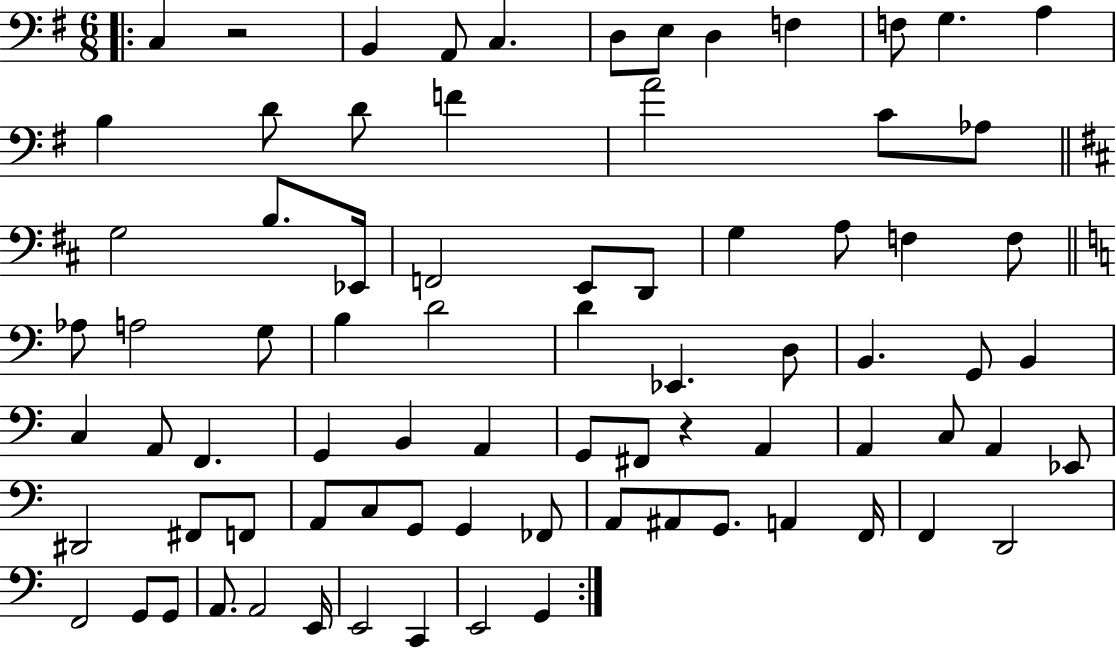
C3/q R/h B2/q A2/e C3/q. D3/e E3/e D3/q F3/q F3/e G3/q. A3/q B3/q D4/e D4/e F4/q A4/h C4/e Ab3/e G3/h B3/e. Eb2/s F2/h E2/e D2/e G3/q A3/e F3/q F3/e Ab3/e A3/h G3/e B3/q D4/h D4/q Eb2/q. D3/e B2/q. G2/e B2/q C3/q A2/e F2/q. G2/q B2/q A2/q G2/e F#2/e R/q A2/q A2/q C3/e A2/q Eb2/e D#2/h F#2/e F2/e A2/e C3/e G2/e G2/q Fb2/e A2/e A#2/e G2/e. A2/q F2/s F2/q D2/h F2/h G2/e G2/e A2/e. A2/h E2/s E2/h C2/q E2/h G2/q